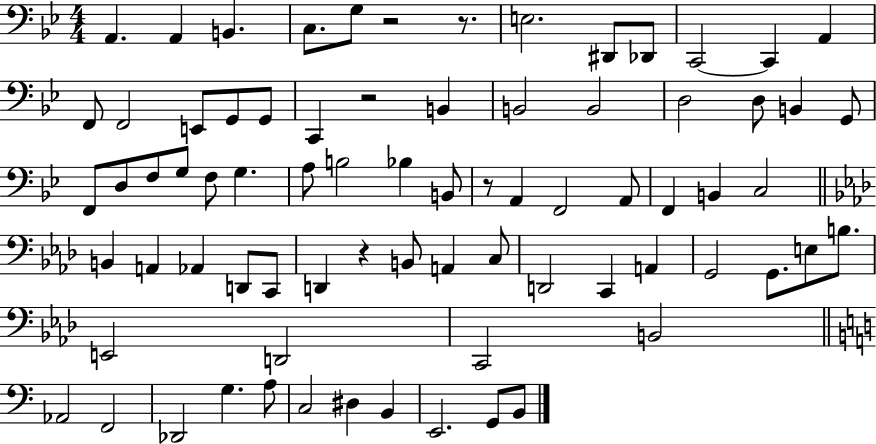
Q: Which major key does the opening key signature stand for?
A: Bb major